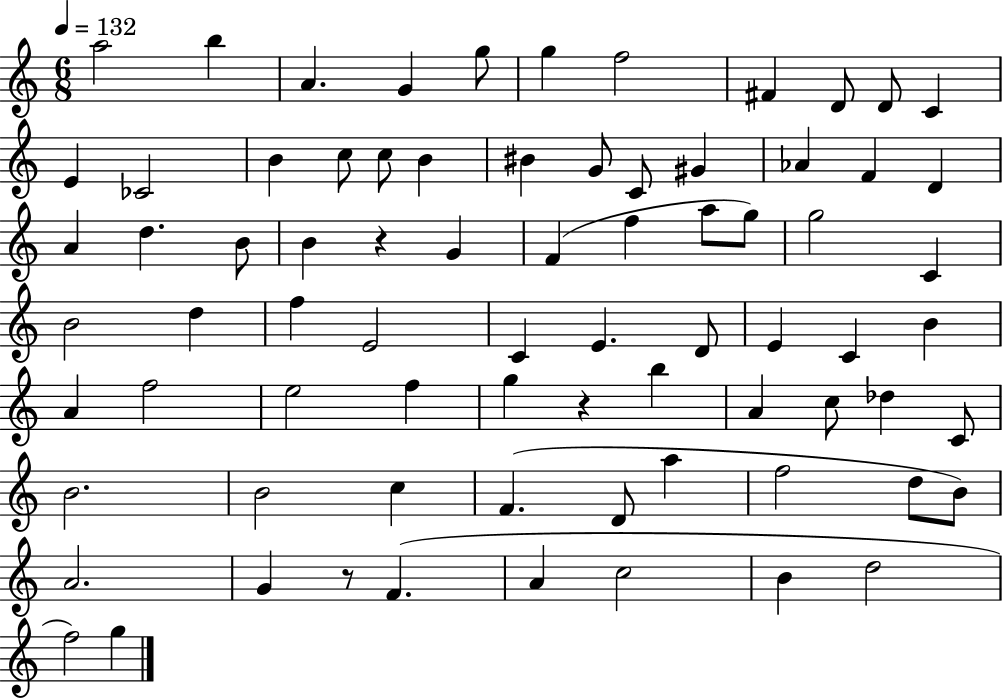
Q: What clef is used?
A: treble